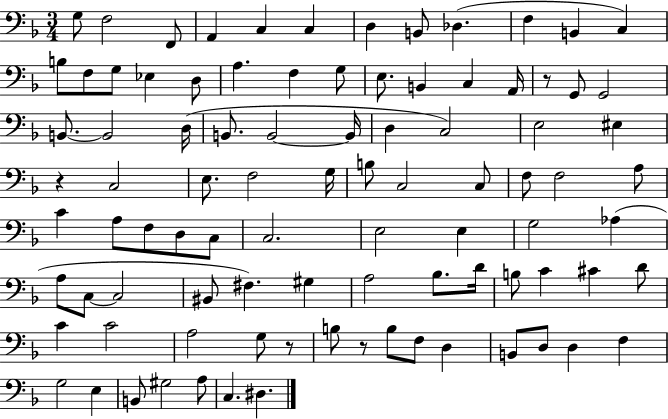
{
  \clef bass
  \numericTimeSignature
  \time 3/4
  \key f \major
  g8 f2 f,8 | a,4 c4 c4 | d4 b,8 des4.( | f4 b,4 c4) | \break b8 f8 g8 ees4 d8 | a4. f4 g8 | e8. b,4 c4 a,16 | r8 g,8 g,2 | \break b,8.~ b,2 d16( | b,8. b,2~ b,16 | d4 c2) | e2 eis4 | \break r4 c2 | e8. f2 g16 | b8 c2 c8 | f8 f2 a8 | \break c'4 a8 f8 d8 c8 | c2. | e2 e4 | g2 aes4( | \break a8 c8~ c2 | bis,8 fis4.) gis4 | a2 bes8. d'16 | b8 c'4 cis'4 d'8 | \break c'4 c'2 | a2 g8 r8 | b8 r8 b8 f8 d4 | b,8 d8 d4 f4 | \break g2 e4 | b,8 gis2 a8 | c4. dis4. | \bar "|."
}